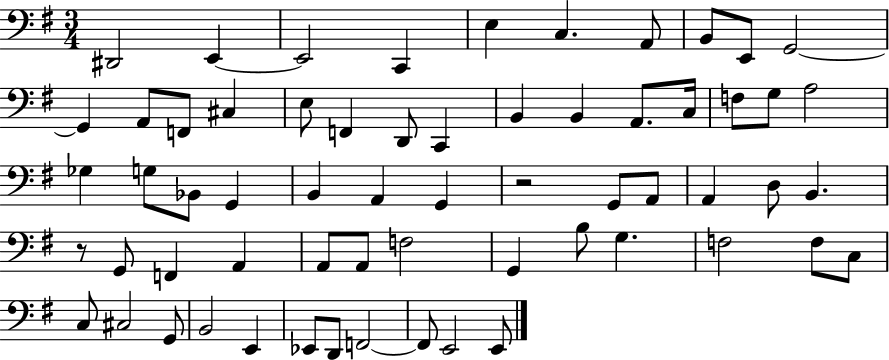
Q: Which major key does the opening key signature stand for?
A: G major